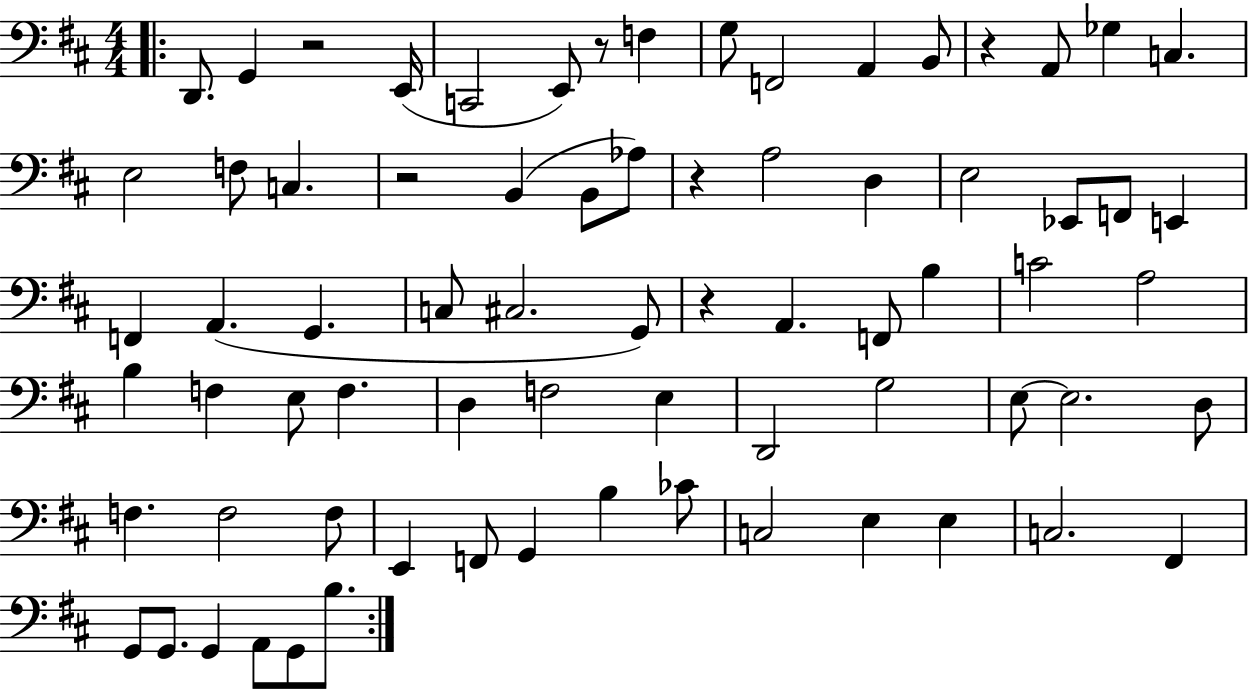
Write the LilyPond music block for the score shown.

{
  \clef bass
  \numericTimeSignature
  \time 4/4
  \key d \major
  \repeat volta 2 { \bar ".|:" d,8. g,4 r2 e,16( | c,2 e,8) r8 f4 | g8 f,2 a,4 b,8 | r4 a,8 ges4 c4. | \break e2 f8 c4. | r2 b,4( b,8 aes8) | r4 a2 d4 | e2 ees,8 f,8 e,4 | \break f,4 a,4.( g,4. | c8 cis2. g,8) | r4 a,4. f,8 b4 | c'2 a2 | \break b4 f4 e8 f4. | d4 f2 e4 | d,2 g2 | e8~ e2. d8 | \break f4. f2 f8 | e,4 f,8 g,4 b4 ces'8 | c2 e4 e4 | c2. fis,4 | \break g,8 g,8. g,4 a,8 g,8 b8. | }
}